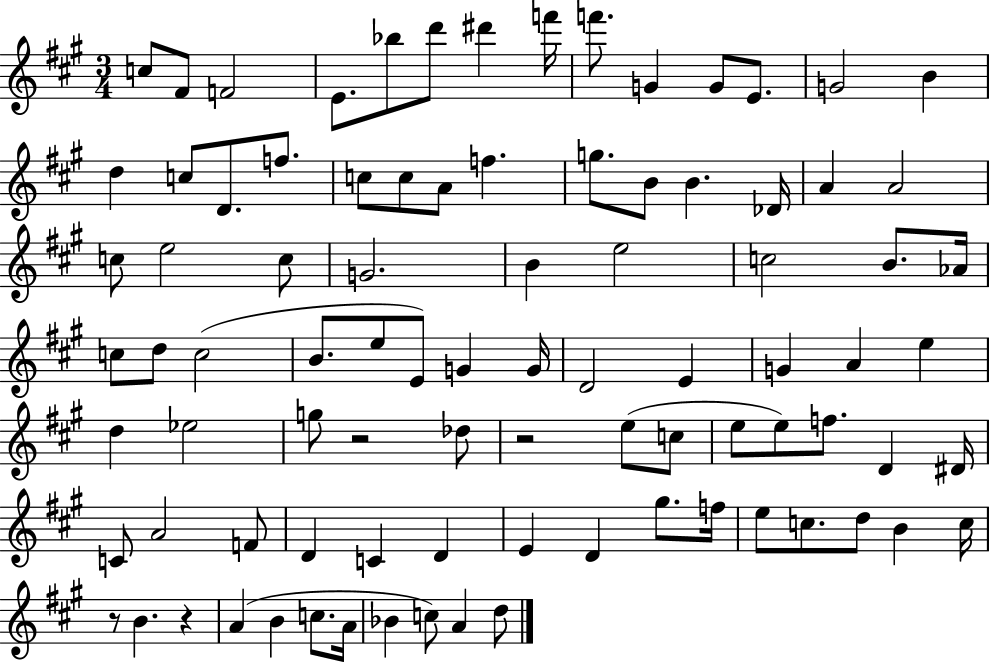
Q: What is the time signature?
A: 3/4